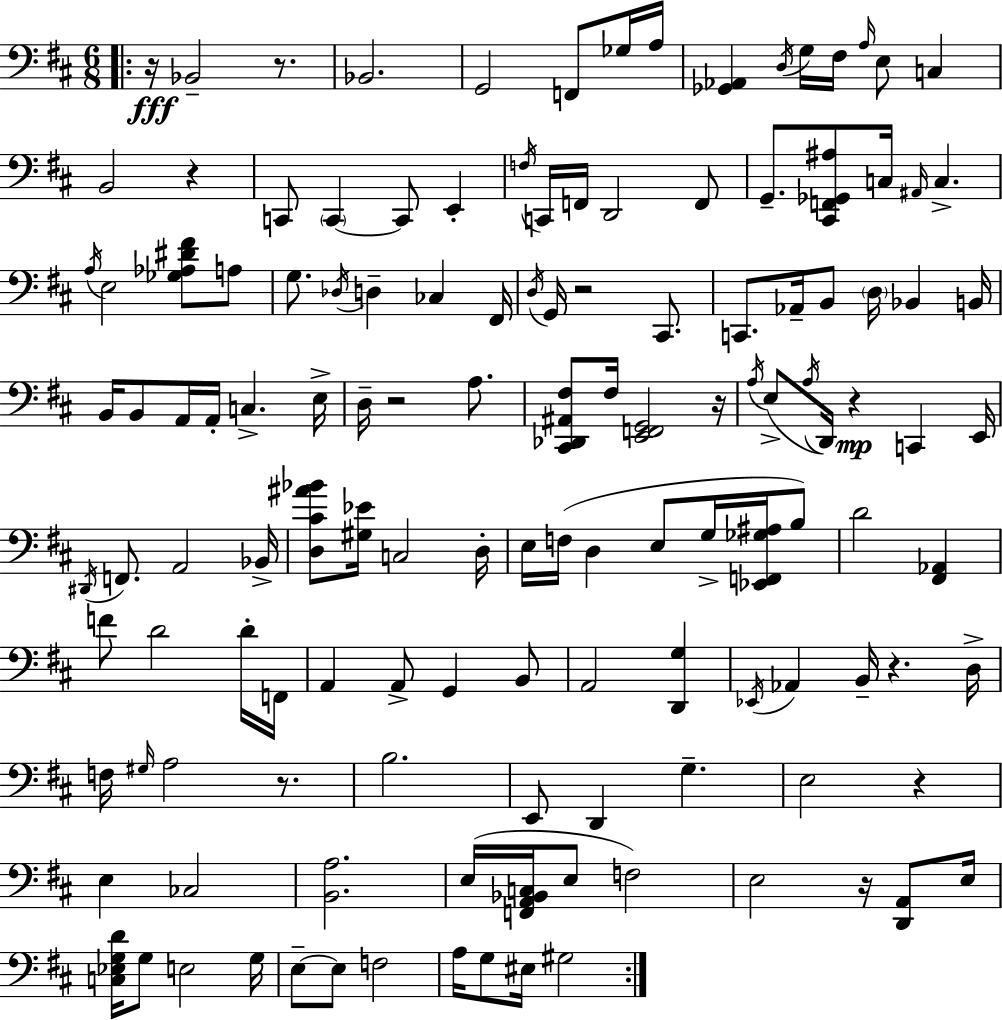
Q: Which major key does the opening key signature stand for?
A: D major